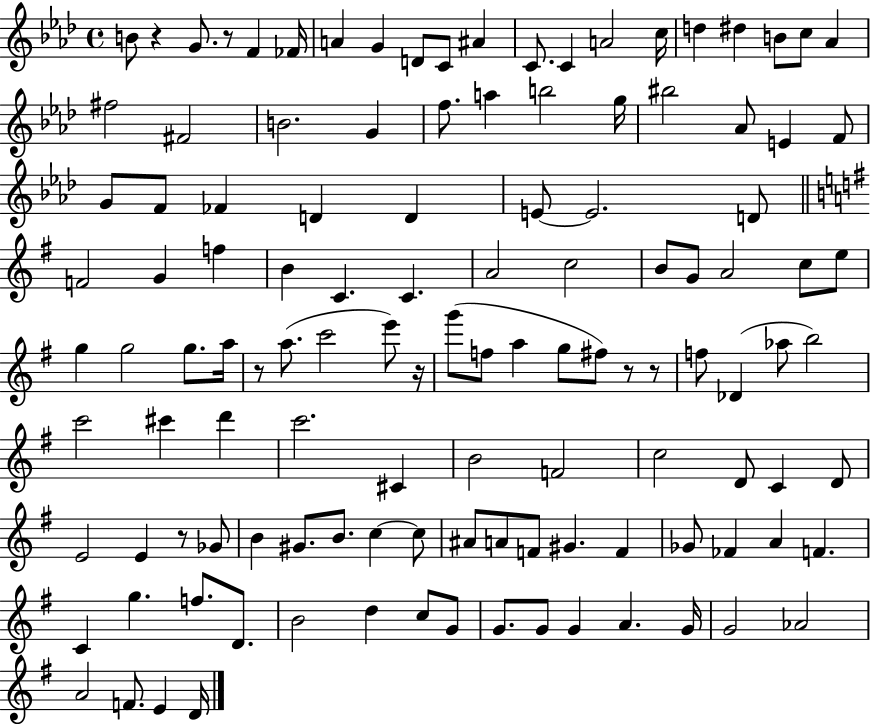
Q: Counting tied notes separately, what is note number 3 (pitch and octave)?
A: F4